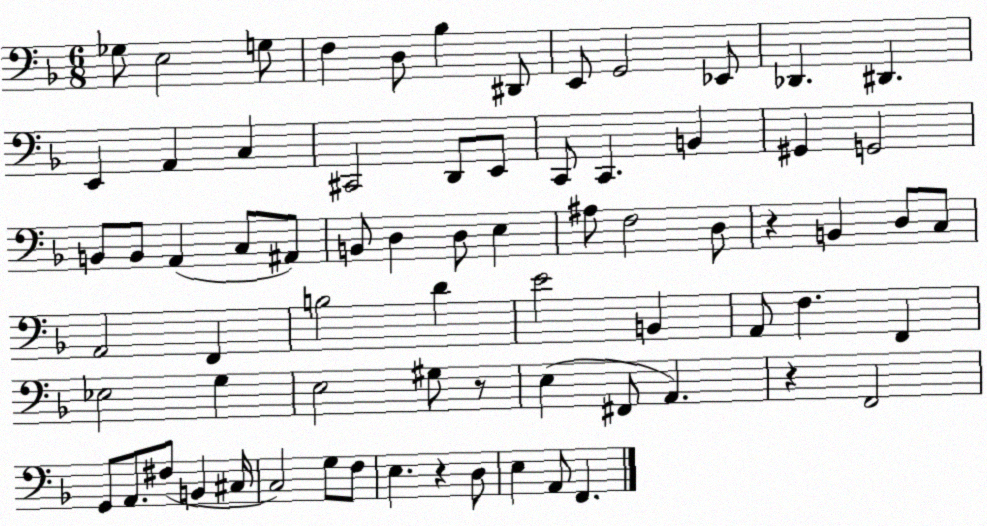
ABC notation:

X:1
T:
M:6/8
L:1/8
K:F clef=bass
_G, E,4 =G, | F,2 D, B,2 ^D,, | E,, G,,4 _E,, | _D,,3 ^D,,3 |
E,,2 A,,2 C,2 | ^C,,4 D,, E,, | C,, C,,3 =B,,2 | ^G,,2 =G,,4 |
=B,, =B,, (A,,2 C, ^A,,) | =B,, D,2 D, E,2 | ^A, F,4 D, | z2 =B,,2 D, C, |
A,,4 F,,2 | =B,4 D2 | E4 =B,,2 | A,, F,3 F,,2 |
_E,4 G,2 | E,4 ^G, z | (E,2 ^F,, A,,3) | z2 F,,4 |
G,, A,,3/2 (^F, =B,,2 ^C,/2 | C,4) G, F, | E,3 z2 D, | E,2 A,, F,,3 |]